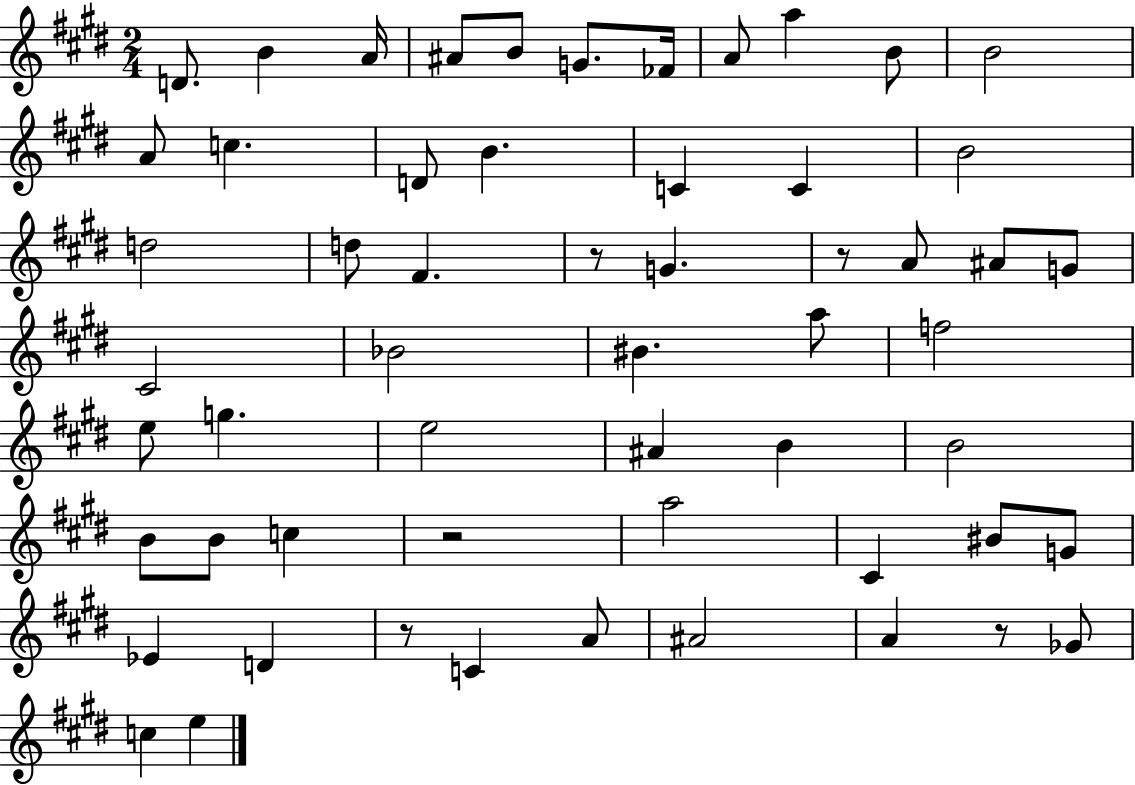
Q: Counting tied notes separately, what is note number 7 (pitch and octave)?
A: Fb4